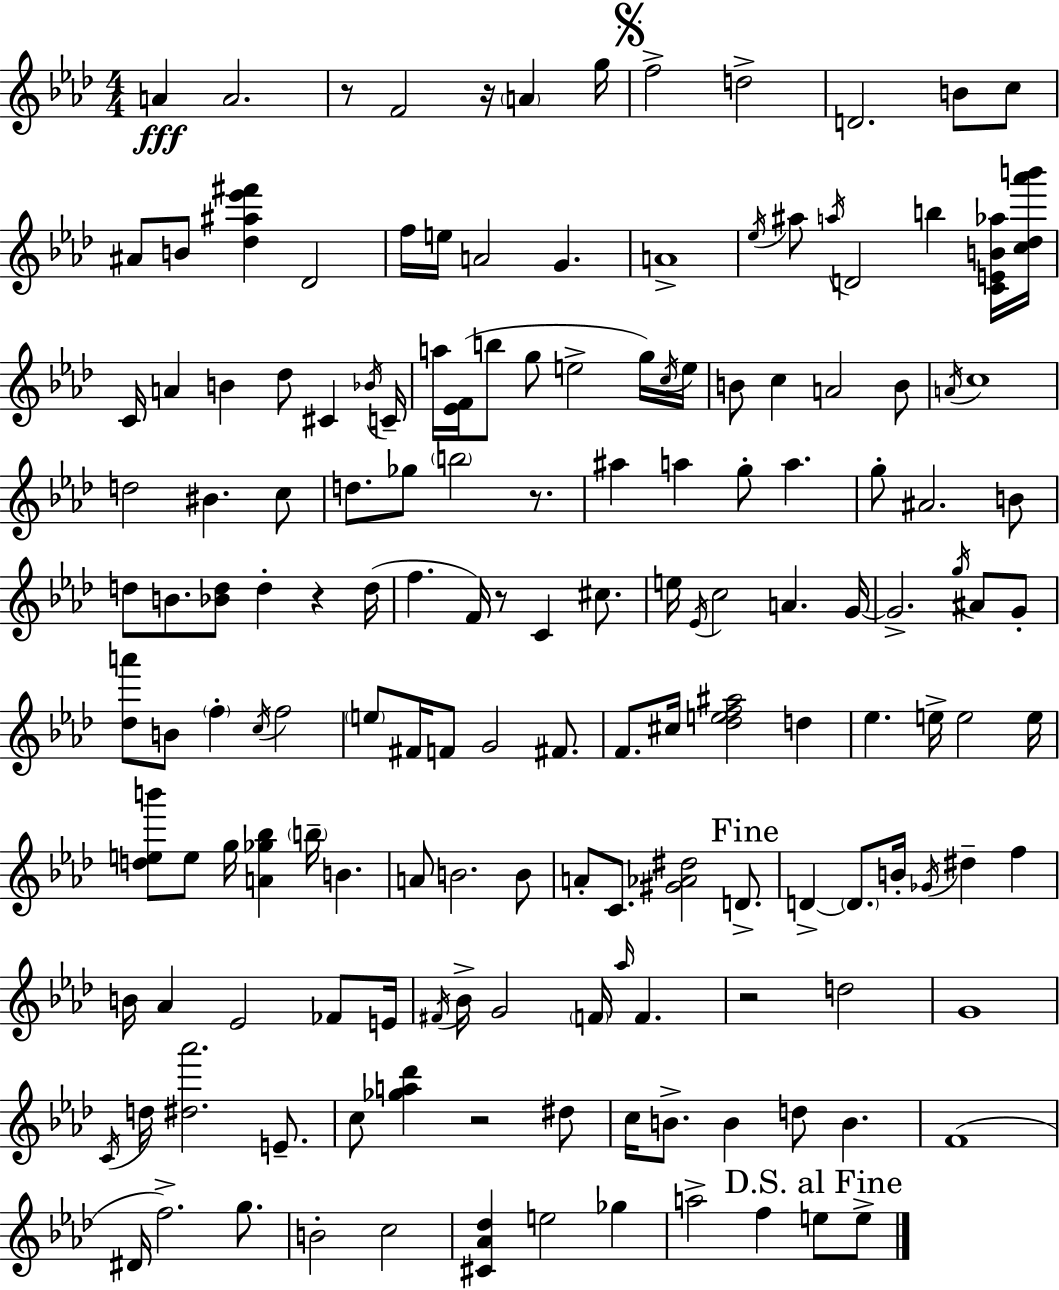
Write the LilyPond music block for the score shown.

{
  \clef treble
  \numericTimeSignature
  \time 4/4
  \key aes \major
  a'4\fff a'2. | r8 f'2 r16 \parenthesize a'4 g''16 | \mark \markup { \musicglyph "scripts.segno" } f''2-> d''2-> | d'2. b'8 c''8 | \break ais'8 b'8 <des'' ais'' ees''' fis'''>4 des'2 | f''16 e''16 a'2 g'4. | a'1-> | \acciaccatura { ees''16 } ais''8 \acciaccatura { a''16 } d'2 b''4 <c' e' b' aes''>16 <c'' des'' aes''' b'''>16 | \break c'16 a'4 b'4 des''8 cis'4 \acciaccatura { bes'16 } c'16-- | a''16 <ees' f'>16( b''8 g''8 e''2-> g''16) \acciaccatura { c''16 } e''16 | b'8 c''4 a'2 b'8 | \acciaccatura { a'16 } c''1 | \break d''2 bis'4. c''8 | d''8. ges''8 \parenthesize b''2 r8. | ais''4 a''4 g''8-. a''4. | g''8-. ais'2. b'8 | \break d''8 b'8. <bes' d''>8 d''4-. r4 d''16( | f''4. f'16) r8 c'4 cis''8. | e''16 \acciaccatura { ees'16 } c''2 a'4. g'16~ | g'2.-> \acciaccatura { g''16 } ais'8 g'8-. | \break <des'' a'''>8 b'8 \parenthesize f''4-. \acciaccatura { c''16 } f''2 | \parenthesize e''8 fis'16 f'8 g'2 fis'8. | f'8. cis''16 <des'' e'' f'' ais''>2 d''4 | ees''4. e''16-> e''2 e''16 | \break <d'' e'' b'''>8 e''8 g''16 <a' ges'' bes''>4 \parenthesize b''16-- b'4. | a'8 b'2. b'8 | a'8-. c'8. <gis' aes' dis''>2 d'8.-> | \once \override Score.RehearsalMark.break-visibility = #begin-of-line-invisible \once \override Score.RehearsalMark.self-alignment-X = #RIGHT \mark "Fine" d'4->~ \parenthesize d'8. b'16-. \acciaccatura { ges'16 } dis''4-- f''4 | \break b'16 aes'4 ees'2 fes'8 e'16 | \acciaccatura { fis'16 } bes'16-> g'2 \parenthesize f'16 \grace { aes''16 } f'4. | r2 d''2 | g'1 | \break \acciaccatura { c'16 } d''16 <dis'' aes'''>2. e'8.-- | c''8 <ges'' a'' des'''>4 r2 dis''8 | c''16 b'8.-> b'4 d''8 b'4. | f'1( | \break dis'16 f''2.->) g''8. | b'2-. c''2 | <cis' aes' des''>4 e''2 ges''4 | a''2-> f''4 e''8 e''8-> | \break \once \override Score.RehearsalMark.break-visibility = #begin-of-line-invisible \once \override Score.RehearsalMark.self-alignment-X = #RIGHT \mark "D.S. al Fine" \bar "|."
}